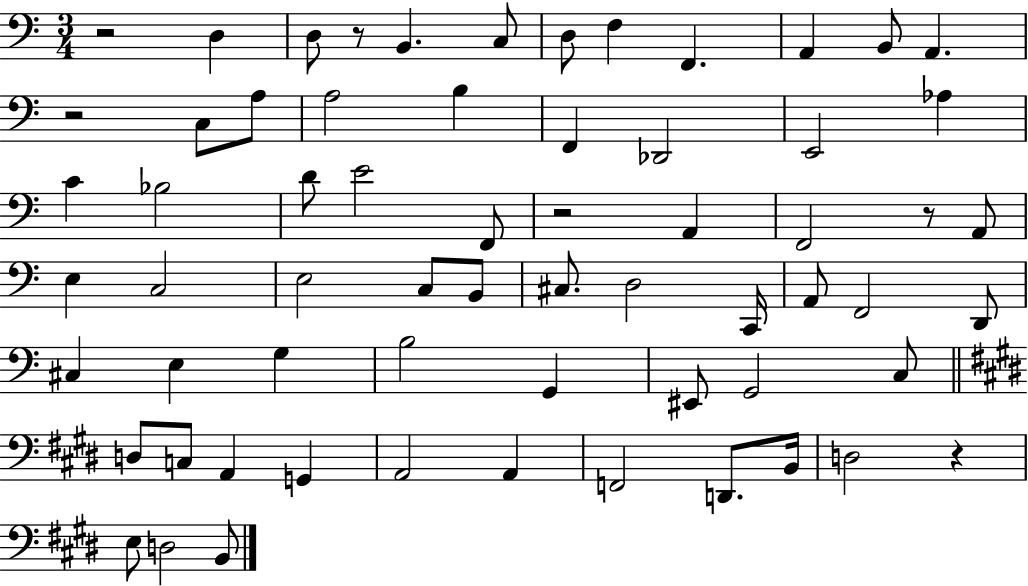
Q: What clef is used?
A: bass